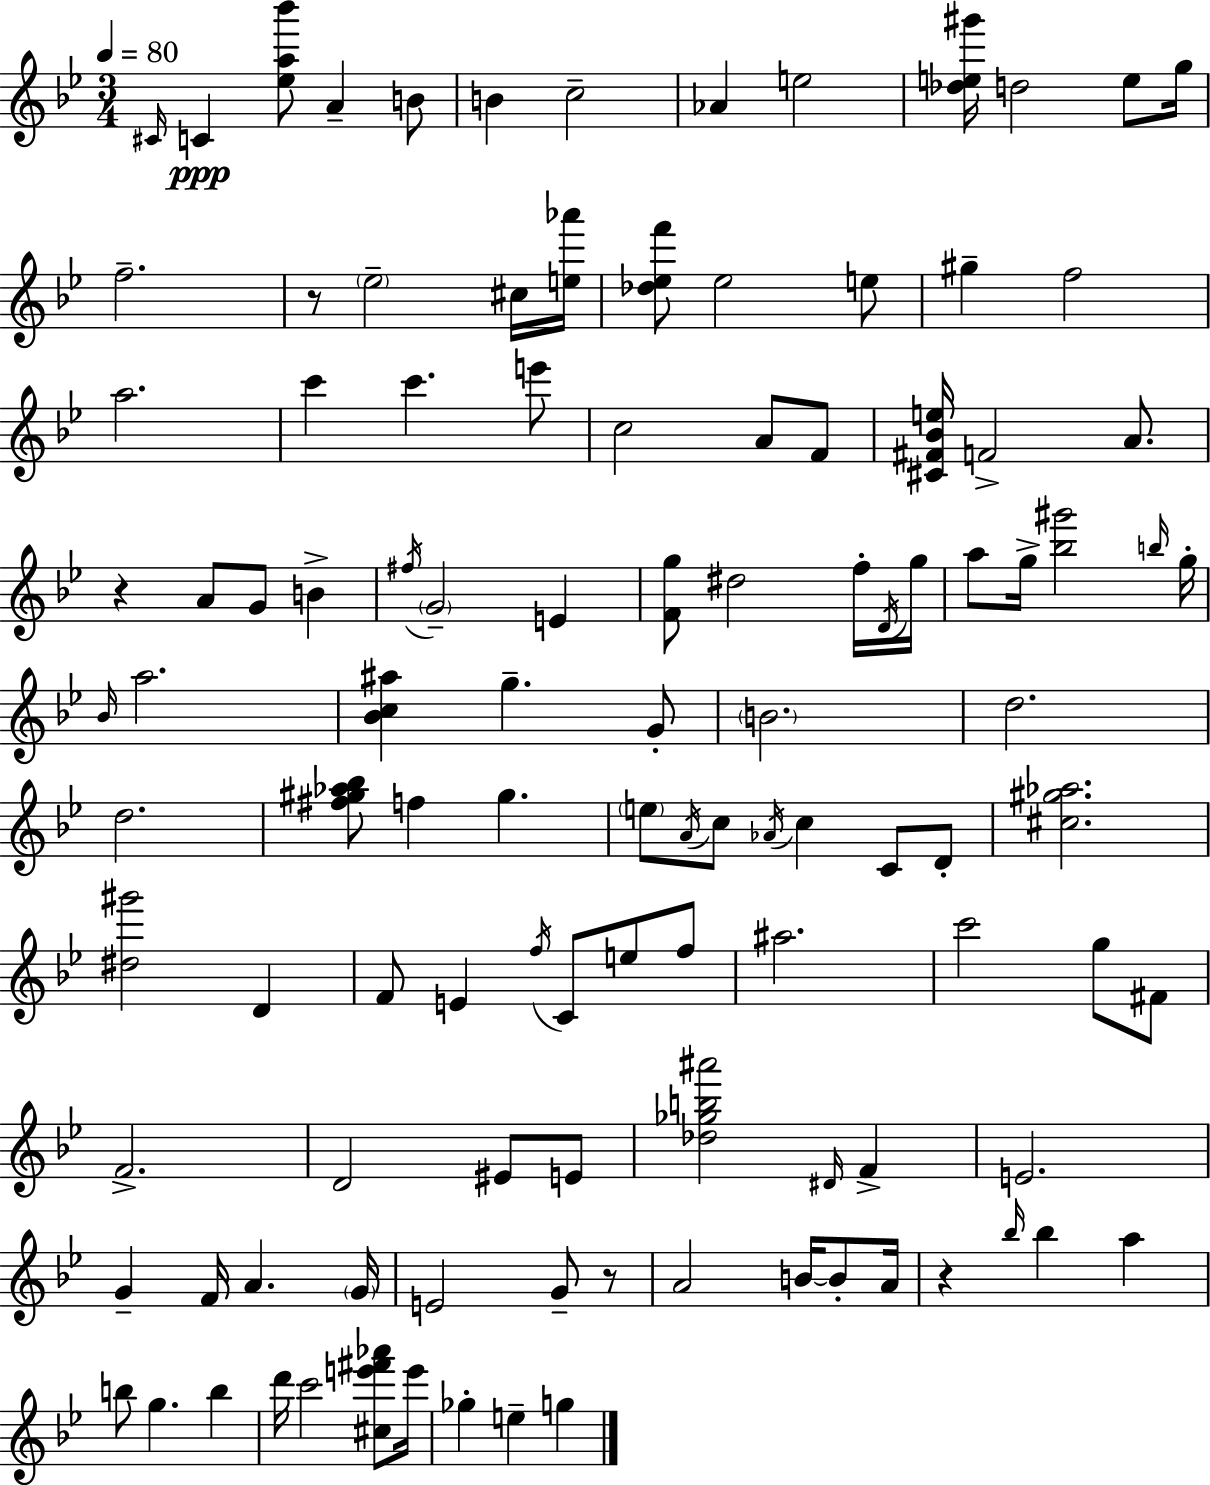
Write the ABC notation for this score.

X:1
T:
M:3/4
L:1/8
Q:1/4=80
K:Bb
{^C/2} !ppp!=C2 [eab'] !tenuto!A2 =B | =B2 !tenuto!c4 | _A2 =e4 | [_d=e^g']/2 =d4 =e =g/2 |
!tenuto!f6 | z !tenuto!e4 ^c/2 [=e_a']/2 | [_def'] e4 =e | !tenuto!^g2 f4 |
a6 | c'2 c'3 =e' | c4 A F | [^C^FB=e]/2 !accent!=F4 A3/2 |
z2 A G !accent!=B2 | {/^f/2} !tenuto!G4 =E2 | [Fg] ^d4 .f/2 {/=D/2} g/2 | a !accent!g/2 [b^g']4 {=b/2} .=g/2 |
{B/2} a6 | [Bc^a]2 !tenuto!g3 .G | =B6 | d6 |
d6 | [^f^g_ab] =f2 ^g3 | =e {/A/2} c {/_A/2} c2 C .D | [^c^g_a]6 |
[^d^g']4 =D2 | F =E2 {/f/2} C =e f | ^a6 | c'4 g ^F |
!accent!F6 | D4 ^E =E | [_d_g=b^a']4 {^D/2} !accent!F2 | =E6 |
!tenuto!G2 F/2 A3 G/2 | =E4 !tenuto!G z | A4 =B/2- .=B A/2 | z2 {b/2} b2 a2 |
=b g3 =b2 | d'/2 c'4 [^c=e'^f'_a'] =e'/2 | ._g2 !tenuto!=e2 =g2 |]